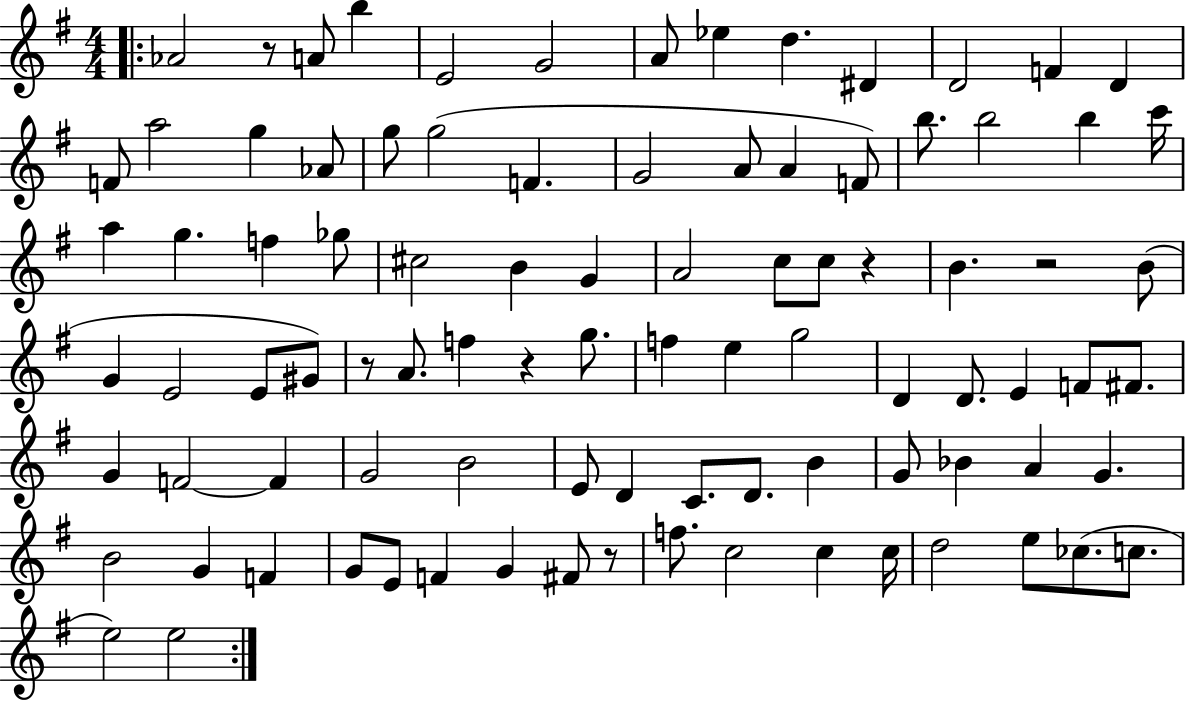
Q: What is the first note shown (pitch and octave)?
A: Ab4